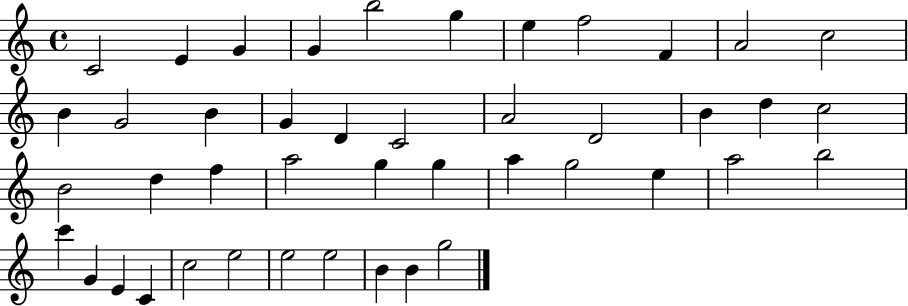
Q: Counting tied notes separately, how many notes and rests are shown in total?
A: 44